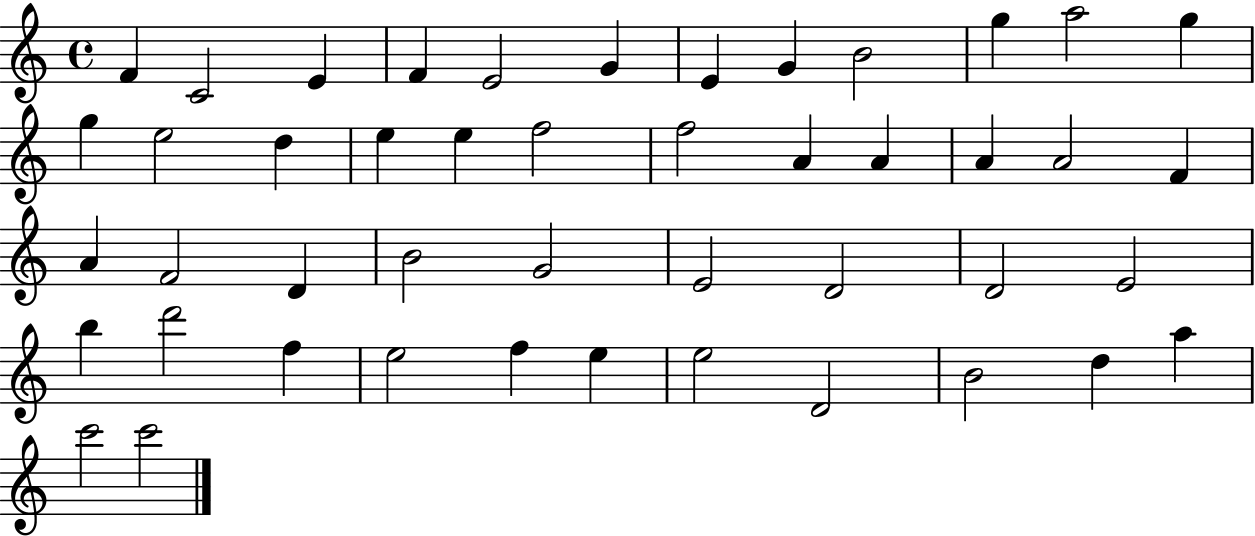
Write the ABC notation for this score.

X:1
T:
M:C
L:1/8
K:C
F2 C4 E2 | F2 E4 G2 | E2 G2 B4 | g2 a4 g2 |
g2 e4 d2 | e2 e2 f4 | f4 A2 A2 | A2 A4 F2 |
A2 F4 D2 | B4 G4 | E4 D4 | D4 E4 |
b2 d'4 f2 | e4 f2 e2 | e4 D4 | B4 d2 a2 |
c'4 c'4 |]